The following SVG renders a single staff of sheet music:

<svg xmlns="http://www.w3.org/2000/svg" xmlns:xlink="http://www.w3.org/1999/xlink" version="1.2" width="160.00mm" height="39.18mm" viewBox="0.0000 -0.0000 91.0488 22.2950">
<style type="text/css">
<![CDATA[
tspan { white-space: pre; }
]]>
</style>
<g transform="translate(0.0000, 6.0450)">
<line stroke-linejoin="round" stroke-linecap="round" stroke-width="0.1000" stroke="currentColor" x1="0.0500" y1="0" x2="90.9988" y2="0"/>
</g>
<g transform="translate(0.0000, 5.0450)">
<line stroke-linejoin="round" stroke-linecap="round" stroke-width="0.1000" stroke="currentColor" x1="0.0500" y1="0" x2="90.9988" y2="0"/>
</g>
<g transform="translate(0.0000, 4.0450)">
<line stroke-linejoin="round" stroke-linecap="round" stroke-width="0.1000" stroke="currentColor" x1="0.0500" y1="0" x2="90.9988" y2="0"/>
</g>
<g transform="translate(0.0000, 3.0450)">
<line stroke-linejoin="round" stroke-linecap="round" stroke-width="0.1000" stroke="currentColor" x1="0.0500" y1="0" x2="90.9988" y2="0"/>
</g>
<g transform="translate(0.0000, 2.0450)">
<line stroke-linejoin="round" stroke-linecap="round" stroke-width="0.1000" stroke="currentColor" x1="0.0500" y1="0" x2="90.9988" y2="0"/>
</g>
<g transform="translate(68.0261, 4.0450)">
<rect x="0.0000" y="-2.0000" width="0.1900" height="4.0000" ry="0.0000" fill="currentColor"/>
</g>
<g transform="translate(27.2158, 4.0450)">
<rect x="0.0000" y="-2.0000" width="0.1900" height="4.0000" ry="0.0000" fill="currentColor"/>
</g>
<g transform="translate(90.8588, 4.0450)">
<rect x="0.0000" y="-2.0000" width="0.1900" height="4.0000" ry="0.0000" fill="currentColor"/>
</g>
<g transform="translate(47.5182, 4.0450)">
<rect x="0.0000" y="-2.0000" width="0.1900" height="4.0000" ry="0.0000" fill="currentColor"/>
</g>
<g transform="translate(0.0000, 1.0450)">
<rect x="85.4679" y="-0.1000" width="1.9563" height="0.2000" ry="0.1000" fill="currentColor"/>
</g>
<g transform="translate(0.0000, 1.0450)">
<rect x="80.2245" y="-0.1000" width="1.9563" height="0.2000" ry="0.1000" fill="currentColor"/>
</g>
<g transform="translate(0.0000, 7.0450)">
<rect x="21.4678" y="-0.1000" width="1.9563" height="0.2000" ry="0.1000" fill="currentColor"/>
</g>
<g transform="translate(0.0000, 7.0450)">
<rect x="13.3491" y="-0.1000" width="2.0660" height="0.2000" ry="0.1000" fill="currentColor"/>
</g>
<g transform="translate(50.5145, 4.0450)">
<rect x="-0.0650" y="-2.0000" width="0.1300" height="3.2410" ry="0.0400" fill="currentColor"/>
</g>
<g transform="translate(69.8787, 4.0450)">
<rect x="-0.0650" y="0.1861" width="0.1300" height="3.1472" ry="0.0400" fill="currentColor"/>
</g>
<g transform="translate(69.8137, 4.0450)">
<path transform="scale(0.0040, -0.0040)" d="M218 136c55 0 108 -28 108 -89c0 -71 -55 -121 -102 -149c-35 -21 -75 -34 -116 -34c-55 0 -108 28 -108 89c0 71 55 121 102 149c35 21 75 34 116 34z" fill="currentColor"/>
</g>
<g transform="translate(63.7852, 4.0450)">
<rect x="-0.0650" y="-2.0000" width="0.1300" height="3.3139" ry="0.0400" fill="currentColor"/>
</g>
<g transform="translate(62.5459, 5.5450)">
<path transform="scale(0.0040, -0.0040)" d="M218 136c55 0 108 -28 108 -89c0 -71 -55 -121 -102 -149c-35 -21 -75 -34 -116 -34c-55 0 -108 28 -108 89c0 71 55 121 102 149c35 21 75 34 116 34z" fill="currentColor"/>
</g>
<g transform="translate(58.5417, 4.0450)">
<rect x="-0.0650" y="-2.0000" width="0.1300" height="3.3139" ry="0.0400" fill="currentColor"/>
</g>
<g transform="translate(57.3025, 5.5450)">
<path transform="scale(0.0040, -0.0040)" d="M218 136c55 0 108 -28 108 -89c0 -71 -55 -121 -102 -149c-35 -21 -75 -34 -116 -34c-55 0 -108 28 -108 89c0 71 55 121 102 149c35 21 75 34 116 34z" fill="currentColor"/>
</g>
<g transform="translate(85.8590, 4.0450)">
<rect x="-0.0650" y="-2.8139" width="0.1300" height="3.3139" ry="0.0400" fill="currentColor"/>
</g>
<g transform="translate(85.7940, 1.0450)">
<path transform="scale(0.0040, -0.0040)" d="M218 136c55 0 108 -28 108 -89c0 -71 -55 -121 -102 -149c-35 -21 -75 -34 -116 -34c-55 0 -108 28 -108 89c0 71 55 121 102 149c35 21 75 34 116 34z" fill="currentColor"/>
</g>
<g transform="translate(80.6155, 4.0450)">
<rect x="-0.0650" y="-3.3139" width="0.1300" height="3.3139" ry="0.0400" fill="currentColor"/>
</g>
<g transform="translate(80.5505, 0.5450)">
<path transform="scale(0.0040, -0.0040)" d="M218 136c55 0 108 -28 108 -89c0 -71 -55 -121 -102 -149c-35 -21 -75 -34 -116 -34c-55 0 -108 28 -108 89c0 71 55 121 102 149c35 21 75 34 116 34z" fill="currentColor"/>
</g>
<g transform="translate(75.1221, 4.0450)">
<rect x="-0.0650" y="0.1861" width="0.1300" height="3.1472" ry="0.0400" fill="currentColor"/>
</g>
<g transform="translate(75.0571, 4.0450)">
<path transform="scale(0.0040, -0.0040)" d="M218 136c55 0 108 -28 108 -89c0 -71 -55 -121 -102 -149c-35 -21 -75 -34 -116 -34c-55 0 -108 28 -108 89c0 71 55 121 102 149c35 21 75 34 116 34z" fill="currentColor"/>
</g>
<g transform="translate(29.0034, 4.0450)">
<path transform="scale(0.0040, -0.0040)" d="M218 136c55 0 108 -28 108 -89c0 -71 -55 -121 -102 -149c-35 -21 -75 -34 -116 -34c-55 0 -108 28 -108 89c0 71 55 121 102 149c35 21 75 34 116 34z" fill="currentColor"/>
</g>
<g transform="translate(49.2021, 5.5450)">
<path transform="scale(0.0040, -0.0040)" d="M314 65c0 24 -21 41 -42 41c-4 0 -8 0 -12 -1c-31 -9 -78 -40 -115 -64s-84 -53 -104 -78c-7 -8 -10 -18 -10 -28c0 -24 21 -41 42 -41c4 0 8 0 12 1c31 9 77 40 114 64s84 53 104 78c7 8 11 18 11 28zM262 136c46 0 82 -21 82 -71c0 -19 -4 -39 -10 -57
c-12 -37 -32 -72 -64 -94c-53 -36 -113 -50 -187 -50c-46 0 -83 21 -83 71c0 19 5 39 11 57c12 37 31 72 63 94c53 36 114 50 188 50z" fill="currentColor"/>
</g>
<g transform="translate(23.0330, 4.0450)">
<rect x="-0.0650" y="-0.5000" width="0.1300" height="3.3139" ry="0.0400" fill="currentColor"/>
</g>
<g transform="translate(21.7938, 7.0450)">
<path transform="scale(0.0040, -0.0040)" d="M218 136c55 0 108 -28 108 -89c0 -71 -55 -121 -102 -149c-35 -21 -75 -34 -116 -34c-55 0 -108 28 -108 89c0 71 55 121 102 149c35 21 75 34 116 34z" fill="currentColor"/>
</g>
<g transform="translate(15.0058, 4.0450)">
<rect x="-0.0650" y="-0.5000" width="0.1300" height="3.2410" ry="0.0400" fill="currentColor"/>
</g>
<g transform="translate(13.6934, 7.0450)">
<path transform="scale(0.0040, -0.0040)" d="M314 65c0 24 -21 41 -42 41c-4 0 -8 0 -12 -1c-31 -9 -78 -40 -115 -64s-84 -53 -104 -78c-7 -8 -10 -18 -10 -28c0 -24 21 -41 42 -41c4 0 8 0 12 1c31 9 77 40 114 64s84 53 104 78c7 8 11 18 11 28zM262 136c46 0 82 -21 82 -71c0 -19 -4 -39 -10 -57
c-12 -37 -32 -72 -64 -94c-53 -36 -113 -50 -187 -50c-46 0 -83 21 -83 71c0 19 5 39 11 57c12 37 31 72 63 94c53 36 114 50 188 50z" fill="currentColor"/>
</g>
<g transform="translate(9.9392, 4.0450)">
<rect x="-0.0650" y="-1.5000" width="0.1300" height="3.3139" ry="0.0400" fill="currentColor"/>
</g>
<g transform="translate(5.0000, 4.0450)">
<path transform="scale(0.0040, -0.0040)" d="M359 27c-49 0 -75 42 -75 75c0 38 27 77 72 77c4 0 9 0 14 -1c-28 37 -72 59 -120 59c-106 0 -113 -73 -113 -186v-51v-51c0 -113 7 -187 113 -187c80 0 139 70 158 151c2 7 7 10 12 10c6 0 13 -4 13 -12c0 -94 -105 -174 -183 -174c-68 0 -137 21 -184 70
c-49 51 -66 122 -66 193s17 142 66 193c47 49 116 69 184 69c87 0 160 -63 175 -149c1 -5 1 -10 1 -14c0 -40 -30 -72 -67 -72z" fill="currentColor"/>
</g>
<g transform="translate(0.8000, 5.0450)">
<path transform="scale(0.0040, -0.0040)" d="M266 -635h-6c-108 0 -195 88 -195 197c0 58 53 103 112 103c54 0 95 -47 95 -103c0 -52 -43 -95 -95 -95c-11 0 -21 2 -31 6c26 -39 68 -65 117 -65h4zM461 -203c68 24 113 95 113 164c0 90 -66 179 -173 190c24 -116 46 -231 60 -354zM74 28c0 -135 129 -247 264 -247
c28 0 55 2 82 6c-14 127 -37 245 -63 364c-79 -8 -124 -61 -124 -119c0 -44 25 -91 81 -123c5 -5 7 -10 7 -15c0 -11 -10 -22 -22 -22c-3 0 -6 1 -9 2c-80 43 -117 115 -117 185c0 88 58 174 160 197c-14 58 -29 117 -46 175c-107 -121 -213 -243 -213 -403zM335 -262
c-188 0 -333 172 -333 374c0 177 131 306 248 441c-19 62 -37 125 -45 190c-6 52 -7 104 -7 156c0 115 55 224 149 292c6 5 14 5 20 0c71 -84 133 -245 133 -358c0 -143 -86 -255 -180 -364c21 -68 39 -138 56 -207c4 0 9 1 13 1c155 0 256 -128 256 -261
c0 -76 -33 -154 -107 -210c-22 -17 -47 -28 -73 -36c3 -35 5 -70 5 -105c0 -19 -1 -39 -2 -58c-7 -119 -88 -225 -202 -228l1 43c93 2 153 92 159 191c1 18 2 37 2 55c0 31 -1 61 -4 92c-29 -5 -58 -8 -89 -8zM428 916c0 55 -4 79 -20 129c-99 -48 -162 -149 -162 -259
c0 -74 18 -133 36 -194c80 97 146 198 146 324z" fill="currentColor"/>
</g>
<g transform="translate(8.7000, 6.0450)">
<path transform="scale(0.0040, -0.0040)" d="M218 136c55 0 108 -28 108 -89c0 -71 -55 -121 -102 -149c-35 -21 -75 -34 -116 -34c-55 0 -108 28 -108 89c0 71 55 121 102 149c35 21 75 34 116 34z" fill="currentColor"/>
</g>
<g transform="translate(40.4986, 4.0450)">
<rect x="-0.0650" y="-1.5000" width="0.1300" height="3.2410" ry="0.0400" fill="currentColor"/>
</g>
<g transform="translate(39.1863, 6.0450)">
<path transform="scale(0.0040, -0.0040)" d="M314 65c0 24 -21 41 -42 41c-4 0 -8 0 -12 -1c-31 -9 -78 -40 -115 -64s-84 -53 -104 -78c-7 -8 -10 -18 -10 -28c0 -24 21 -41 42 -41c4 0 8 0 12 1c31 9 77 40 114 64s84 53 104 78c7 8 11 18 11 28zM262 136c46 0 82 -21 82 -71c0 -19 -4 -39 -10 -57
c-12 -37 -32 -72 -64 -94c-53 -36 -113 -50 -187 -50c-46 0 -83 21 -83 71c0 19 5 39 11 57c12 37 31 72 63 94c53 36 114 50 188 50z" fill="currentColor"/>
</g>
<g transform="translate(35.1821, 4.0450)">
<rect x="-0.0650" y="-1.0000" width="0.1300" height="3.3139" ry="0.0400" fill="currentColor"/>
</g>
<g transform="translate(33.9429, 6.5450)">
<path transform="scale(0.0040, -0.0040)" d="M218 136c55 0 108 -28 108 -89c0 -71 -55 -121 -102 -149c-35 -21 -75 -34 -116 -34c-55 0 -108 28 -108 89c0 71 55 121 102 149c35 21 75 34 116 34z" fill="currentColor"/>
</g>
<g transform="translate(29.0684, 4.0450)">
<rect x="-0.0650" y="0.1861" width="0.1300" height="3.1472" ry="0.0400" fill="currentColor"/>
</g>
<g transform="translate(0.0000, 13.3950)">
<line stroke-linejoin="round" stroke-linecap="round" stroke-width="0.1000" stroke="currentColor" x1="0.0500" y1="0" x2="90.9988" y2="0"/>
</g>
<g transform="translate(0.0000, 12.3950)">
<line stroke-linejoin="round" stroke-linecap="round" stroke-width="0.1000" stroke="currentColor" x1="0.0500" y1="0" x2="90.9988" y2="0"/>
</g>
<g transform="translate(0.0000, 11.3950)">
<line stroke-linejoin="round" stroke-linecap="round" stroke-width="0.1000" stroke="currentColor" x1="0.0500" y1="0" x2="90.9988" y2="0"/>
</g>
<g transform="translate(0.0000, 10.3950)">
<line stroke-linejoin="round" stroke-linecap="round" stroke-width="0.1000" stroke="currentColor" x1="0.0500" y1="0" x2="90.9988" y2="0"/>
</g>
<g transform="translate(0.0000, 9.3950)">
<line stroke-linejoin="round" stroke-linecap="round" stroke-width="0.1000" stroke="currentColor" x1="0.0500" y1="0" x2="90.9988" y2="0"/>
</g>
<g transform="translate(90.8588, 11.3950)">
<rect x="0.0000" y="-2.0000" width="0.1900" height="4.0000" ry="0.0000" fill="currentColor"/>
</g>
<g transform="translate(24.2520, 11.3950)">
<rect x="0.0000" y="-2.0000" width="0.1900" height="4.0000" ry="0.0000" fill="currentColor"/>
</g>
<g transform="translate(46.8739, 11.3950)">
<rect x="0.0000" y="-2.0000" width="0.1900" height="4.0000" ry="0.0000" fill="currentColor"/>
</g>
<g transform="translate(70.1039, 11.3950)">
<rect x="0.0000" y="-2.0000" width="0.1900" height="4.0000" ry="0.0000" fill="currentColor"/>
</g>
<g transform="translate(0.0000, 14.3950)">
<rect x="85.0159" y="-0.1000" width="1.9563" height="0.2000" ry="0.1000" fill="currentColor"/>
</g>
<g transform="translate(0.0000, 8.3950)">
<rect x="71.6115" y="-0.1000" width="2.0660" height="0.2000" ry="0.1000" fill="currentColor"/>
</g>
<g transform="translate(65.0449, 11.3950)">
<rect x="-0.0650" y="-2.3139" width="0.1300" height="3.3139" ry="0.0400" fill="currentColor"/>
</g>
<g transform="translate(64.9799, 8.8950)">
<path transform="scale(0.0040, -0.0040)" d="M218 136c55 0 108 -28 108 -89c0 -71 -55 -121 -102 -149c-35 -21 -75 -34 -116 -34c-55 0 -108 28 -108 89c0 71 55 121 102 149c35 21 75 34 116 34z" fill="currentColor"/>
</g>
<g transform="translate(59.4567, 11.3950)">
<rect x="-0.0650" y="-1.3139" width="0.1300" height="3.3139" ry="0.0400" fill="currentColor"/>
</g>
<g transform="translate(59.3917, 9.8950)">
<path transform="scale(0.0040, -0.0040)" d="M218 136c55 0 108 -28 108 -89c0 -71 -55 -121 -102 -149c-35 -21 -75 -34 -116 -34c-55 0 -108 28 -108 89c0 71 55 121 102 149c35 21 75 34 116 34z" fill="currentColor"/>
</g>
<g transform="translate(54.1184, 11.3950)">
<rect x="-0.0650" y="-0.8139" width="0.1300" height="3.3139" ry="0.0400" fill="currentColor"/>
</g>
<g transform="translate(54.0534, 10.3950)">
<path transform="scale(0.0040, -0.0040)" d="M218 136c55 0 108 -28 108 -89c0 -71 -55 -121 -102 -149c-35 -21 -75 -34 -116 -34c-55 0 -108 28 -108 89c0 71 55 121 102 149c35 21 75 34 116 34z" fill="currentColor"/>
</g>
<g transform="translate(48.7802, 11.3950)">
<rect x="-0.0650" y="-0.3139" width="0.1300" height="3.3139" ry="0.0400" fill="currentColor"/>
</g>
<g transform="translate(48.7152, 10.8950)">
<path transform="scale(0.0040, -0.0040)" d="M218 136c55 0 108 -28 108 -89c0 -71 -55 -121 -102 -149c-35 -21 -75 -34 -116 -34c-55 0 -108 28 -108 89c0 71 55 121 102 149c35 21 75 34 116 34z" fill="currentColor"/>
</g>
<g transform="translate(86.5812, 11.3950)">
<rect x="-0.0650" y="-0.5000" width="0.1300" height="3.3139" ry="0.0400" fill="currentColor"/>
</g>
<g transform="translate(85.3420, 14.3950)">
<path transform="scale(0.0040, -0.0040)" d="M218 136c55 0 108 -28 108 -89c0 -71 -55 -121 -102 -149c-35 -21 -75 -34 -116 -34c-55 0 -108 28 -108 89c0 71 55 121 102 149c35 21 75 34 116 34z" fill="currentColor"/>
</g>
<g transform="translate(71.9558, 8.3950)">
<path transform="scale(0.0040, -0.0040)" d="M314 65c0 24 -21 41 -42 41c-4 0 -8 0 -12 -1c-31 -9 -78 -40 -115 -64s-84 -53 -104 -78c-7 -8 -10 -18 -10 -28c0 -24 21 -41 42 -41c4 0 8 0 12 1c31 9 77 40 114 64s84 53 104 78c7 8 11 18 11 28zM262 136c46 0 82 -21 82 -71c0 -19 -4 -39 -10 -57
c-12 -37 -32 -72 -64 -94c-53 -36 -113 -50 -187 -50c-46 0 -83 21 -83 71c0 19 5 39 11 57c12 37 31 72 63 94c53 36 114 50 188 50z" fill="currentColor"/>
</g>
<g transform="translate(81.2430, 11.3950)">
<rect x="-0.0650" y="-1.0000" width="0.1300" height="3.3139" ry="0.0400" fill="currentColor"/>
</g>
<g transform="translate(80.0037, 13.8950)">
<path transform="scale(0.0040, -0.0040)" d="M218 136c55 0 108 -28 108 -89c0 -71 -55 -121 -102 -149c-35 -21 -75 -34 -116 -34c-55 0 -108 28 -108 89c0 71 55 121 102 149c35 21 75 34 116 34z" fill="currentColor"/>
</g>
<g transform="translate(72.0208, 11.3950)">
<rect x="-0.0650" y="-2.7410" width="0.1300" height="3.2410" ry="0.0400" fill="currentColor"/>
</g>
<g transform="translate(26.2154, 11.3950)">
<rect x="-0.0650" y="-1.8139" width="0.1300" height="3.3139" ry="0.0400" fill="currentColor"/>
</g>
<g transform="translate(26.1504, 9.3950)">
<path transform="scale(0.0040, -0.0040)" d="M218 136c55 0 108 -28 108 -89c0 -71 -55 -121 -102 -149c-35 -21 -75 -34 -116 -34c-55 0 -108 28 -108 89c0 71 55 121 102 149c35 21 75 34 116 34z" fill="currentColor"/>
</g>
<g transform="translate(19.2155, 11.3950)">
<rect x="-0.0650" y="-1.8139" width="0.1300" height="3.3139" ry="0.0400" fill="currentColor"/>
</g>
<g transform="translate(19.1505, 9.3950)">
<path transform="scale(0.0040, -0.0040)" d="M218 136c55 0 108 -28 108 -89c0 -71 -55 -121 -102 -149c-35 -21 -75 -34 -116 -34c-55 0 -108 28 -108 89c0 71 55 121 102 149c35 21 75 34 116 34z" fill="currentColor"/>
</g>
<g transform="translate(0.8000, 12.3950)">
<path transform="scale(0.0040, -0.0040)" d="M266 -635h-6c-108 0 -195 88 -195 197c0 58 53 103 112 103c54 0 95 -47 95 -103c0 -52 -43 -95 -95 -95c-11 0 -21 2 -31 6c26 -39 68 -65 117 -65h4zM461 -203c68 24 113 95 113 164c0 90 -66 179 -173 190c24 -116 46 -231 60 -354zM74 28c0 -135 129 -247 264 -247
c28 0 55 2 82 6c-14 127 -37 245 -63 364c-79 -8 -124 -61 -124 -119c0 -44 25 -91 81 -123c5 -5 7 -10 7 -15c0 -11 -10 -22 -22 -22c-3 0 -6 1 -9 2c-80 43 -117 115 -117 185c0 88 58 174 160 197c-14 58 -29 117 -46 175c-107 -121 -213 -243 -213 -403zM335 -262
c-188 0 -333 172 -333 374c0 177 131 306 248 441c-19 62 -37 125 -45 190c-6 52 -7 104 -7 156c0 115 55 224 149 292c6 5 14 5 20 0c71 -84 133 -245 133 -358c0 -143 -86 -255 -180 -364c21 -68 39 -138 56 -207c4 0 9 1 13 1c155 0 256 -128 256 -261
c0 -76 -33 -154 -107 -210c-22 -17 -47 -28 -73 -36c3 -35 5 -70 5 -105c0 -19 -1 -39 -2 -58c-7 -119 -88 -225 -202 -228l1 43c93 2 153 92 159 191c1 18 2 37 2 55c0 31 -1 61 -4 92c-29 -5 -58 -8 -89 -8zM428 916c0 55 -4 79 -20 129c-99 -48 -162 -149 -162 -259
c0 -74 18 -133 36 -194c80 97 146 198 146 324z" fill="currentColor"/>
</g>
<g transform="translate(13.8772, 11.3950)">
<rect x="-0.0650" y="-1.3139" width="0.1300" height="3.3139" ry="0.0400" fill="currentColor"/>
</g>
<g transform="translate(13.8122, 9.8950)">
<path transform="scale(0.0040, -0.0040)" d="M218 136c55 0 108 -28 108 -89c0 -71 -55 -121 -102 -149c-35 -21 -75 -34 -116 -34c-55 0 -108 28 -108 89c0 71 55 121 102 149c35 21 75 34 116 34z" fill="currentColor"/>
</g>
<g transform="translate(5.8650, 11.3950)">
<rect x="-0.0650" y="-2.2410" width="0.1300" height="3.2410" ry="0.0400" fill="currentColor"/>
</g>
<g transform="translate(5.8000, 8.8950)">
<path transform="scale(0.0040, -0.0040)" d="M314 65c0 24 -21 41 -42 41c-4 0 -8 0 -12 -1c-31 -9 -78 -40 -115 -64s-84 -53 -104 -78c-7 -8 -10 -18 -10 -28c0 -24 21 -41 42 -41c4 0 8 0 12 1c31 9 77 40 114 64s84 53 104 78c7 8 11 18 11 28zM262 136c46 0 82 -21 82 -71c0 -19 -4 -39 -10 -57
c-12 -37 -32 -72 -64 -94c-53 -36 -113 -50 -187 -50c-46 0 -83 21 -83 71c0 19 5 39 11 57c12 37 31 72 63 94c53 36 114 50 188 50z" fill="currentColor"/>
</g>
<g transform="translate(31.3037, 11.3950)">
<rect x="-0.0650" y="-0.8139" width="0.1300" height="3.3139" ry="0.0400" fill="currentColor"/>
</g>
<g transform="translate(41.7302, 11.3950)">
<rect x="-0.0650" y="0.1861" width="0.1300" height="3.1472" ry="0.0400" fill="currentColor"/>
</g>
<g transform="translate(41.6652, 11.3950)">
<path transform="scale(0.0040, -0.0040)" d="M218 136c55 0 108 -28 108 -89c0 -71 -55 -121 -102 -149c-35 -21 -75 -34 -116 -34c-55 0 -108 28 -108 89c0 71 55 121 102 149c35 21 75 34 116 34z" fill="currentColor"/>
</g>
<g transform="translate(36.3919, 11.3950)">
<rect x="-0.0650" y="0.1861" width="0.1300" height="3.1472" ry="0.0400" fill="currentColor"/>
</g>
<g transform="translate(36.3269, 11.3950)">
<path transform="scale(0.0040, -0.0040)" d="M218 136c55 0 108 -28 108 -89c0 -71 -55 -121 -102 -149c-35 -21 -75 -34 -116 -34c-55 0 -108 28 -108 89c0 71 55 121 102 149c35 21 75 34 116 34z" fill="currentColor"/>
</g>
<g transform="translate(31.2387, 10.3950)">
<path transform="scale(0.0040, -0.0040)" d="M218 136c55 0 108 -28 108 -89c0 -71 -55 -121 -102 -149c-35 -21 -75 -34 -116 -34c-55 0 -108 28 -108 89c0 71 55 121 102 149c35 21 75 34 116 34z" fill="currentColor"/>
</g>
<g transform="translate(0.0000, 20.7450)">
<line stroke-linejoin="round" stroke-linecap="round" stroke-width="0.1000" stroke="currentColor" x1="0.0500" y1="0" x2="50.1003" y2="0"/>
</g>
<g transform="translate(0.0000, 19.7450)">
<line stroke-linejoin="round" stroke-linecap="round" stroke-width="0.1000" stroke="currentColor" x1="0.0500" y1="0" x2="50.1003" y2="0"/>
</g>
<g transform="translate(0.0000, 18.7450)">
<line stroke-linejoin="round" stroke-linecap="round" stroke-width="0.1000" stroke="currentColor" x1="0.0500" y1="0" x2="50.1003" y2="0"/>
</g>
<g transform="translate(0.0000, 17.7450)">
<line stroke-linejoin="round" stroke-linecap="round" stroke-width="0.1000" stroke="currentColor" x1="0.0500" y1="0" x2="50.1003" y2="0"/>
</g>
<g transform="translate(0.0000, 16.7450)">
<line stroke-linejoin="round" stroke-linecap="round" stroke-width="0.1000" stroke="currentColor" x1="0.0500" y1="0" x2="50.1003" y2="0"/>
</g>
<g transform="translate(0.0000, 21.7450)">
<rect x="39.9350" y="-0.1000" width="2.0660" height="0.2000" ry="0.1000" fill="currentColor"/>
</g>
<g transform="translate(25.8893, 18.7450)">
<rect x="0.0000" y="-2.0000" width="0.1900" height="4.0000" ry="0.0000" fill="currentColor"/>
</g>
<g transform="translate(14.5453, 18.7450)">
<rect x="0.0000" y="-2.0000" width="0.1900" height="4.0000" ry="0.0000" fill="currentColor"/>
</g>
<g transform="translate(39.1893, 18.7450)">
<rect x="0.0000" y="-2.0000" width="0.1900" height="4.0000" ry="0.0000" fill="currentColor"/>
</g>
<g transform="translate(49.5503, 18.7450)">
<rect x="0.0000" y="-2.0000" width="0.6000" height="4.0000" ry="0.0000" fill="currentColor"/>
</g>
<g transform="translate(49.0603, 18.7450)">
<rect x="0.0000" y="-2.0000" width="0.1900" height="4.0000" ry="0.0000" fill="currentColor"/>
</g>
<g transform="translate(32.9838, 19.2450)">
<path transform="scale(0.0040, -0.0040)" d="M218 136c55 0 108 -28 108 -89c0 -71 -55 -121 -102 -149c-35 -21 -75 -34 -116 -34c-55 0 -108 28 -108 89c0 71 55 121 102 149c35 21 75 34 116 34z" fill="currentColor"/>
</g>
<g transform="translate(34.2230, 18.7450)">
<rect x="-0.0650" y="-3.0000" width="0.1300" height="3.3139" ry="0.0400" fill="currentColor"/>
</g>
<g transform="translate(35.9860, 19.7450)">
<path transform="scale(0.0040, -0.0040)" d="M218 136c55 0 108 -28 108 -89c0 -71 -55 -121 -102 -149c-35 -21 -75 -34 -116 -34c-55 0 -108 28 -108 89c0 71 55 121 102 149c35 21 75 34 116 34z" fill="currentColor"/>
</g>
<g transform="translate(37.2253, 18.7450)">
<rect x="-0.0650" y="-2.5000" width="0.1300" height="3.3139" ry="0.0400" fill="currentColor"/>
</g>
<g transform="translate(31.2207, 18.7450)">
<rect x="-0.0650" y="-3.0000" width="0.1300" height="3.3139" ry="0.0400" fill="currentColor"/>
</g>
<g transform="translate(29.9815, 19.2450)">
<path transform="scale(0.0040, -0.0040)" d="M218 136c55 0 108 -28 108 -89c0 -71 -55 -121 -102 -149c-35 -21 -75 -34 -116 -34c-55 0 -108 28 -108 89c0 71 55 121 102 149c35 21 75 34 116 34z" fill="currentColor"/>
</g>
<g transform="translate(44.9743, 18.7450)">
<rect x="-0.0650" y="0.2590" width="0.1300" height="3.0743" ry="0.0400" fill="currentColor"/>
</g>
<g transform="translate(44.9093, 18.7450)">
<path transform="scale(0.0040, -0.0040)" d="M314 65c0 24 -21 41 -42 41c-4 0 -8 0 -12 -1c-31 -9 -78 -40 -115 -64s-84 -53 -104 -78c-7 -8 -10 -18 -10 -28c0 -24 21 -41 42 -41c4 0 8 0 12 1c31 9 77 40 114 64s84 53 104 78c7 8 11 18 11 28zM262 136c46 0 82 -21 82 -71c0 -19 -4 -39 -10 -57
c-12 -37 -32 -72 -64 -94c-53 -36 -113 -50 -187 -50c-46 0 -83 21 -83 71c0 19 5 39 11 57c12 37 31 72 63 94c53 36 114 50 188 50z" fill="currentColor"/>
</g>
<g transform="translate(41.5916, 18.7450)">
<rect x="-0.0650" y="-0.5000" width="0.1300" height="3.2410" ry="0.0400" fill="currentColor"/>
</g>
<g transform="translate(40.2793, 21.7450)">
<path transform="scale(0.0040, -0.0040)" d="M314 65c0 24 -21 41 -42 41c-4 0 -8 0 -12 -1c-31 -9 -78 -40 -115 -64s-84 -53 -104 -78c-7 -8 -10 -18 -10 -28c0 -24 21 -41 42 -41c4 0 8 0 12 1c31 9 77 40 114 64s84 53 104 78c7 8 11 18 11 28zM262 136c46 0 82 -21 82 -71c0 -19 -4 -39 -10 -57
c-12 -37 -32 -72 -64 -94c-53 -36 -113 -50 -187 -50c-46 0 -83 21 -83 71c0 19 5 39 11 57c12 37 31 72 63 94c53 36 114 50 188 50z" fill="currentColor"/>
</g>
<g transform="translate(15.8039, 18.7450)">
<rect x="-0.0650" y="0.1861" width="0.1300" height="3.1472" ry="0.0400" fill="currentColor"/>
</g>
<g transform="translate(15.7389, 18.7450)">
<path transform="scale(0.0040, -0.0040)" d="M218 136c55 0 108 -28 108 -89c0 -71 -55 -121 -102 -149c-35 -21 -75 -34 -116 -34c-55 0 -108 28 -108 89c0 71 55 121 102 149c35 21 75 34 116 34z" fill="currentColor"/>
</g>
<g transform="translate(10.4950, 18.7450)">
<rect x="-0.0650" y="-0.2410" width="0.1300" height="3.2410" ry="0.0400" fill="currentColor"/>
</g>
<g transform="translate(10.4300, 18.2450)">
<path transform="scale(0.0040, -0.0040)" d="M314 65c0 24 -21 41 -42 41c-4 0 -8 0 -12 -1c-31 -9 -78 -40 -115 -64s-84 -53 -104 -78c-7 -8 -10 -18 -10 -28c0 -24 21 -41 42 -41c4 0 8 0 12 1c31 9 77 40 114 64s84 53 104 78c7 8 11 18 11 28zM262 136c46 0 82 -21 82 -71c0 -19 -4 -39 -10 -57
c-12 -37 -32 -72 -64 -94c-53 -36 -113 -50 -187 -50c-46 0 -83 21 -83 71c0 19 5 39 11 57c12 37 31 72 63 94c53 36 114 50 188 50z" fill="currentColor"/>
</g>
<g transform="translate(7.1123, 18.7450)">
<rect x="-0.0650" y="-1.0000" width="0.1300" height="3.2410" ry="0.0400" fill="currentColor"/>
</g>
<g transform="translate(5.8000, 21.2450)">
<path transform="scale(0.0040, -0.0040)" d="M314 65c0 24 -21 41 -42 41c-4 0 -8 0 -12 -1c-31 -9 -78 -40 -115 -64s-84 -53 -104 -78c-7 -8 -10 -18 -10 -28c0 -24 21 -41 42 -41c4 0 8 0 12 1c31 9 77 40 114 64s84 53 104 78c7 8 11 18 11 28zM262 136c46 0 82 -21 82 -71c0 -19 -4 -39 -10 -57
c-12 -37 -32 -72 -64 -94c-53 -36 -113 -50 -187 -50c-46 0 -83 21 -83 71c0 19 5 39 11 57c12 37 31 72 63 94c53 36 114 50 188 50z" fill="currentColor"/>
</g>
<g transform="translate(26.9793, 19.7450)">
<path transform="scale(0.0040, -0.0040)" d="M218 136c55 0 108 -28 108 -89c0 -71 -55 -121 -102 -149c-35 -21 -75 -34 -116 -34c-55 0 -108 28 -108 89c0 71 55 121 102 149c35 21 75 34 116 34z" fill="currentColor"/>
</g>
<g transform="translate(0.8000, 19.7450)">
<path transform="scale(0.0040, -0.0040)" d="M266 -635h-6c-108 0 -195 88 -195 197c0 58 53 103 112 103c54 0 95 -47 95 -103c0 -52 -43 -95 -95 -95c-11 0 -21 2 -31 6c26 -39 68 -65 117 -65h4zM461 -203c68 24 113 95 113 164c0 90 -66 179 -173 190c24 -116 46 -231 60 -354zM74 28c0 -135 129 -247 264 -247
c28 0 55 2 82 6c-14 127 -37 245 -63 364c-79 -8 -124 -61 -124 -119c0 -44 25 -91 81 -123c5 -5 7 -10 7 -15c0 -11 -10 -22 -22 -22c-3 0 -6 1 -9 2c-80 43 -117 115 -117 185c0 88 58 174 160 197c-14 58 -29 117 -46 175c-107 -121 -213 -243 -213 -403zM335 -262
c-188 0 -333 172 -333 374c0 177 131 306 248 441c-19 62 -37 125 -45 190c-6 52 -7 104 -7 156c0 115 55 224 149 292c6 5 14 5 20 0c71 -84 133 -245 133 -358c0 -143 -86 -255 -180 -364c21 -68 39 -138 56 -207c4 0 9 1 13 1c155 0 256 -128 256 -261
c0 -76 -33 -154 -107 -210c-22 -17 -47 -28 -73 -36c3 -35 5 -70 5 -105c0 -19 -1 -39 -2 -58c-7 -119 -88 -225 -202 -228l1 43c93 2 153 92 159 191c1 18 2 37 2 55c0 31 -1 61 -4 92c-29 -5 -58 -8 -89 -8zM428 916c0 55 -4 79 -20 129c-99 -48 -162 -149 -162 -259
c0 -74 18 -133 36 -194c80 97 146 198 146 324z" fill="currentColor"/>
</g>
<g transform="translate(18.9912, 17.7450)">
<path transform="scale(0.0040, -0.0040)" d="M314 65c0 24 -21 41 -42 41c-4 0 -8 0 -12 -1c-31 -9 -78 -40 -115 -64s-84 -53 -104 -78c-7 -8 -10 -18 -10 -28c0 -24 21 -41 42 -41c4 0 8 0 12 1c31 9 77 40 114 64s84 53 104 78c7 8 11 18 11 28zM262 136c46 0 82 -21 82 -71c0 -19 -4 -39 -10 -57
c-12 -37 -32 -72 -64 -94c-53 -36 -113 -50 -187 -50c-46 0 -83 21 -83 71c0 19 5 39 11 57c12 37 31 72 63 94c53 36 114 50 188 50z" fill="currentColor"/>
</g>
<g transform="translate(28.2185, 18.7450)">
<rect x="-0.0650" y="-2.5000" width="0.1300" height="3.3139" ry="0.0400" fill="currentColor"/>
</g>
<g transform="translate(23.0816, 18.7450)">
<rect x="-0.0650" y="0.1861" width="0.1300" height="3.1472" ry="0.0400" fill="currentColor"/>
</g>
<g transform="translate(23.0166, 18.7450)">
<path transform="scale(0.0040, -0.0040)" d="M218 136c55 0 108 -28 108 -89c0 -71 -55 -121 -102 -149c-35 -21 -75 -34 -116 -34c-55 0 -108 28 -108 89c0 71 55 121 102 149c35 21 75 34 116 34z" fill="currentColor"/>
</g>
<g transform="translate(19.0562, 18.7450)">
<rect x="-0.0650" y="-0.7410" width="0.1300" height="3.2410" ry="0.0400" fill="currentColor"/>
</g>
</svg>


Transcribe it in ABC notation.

X:1
T:
M:C
L:1/8
K:C
E2 C4 C2 | B2 D2 E4 | F4 F2 F2 | B2 B2 b2 a2 |
g4 e2 f2 | f2 d2 B2 B2 | c2 d2 e2 g2 | a4 D2 C2 |
D4 c4 | B2 d4 B2 | G2 A2 A2 G2 | C4 B4 |]